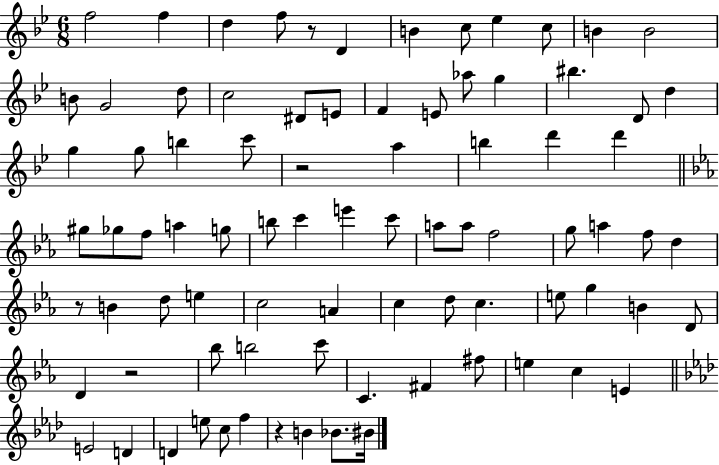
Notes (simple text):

F5/h F5/q D5/q F5/e R/e D4/q B4/q C5/e Eb5/q C5/e B4/q B4/h B4/e G4/h D5/e C5/h D#4/e E4/e F4/q E4/e Ab5/e G5/q B#5/q. D4/e D5/q G5/q G5/e B5/q C6/e R/h A5/q B5/q D6/q D6/q G#5/e Gb5/e F5/e A5/q G5/e B5/e C6/q E6/q C6/e A5/e A5/e F5/h G5/e A5/q F5/e D5/q R/e B4/q D5/e E5/q C5/h A4/q C5/q D5/e C5/q. E5/e G5/q B4/q D4/e D4/q R/h Bb5/e B5/h C6/e C4/q. F#4/q F#5/e E5/q C5/q E4/q E4/h D4/q D4/q E5/e C5/e F5/q R/q B4/q Bb4/e. B#4/s